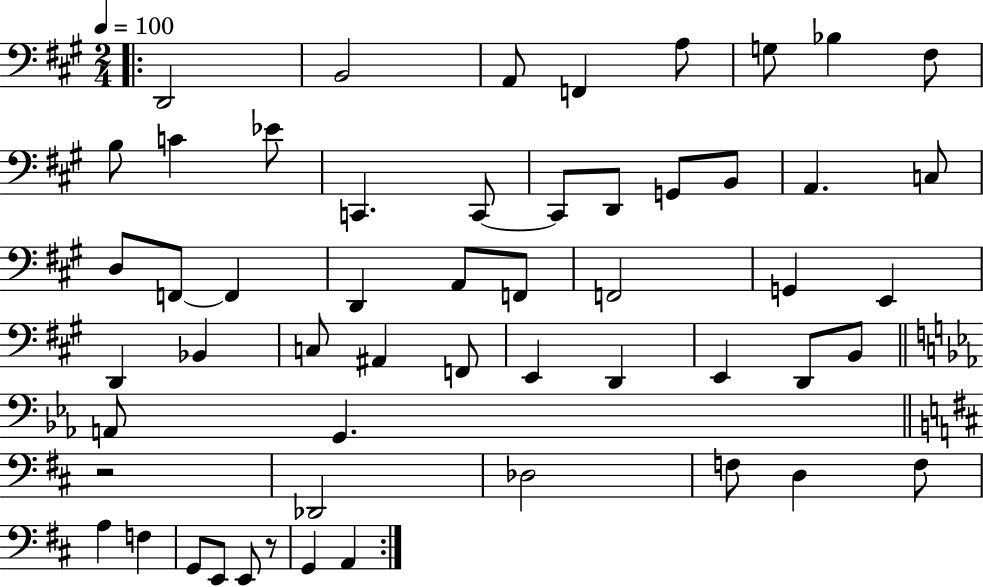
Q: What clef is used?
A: bass